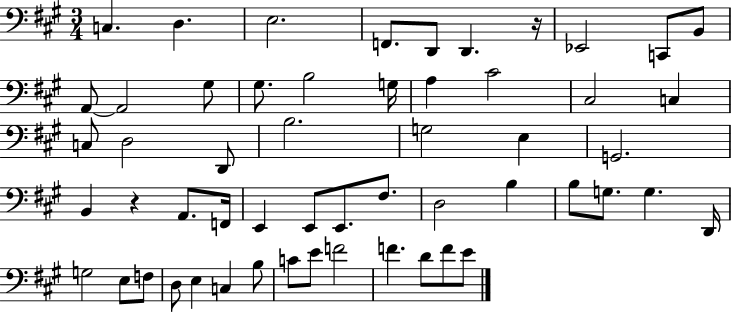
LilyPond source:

{
  \clef bass
  \numericTimeSignature
  \time 3/4
  \key a \major
  c4. d4. | e2. | f,8. d,8 d,4. r16 | ees,2 c,8 b,8 | \break a,8~ a,2 gis8 | gis8. b2 g16 | a4 cis'2 | cis2 c4 | \break c8 d2 d,8 | b2. | g2 e4 | g,2. | \break b,4 r4 a,8. f,16 | e,4 e,8 e,8. fis8. | d2 b4 | b8 g8. g4. d,16 | \break g2 e8 f8 | d8 e4 c4 b8 | c'8 e'8 f'2 | f'4. d'8 f'8 e'8 | \break \bar "|."
}